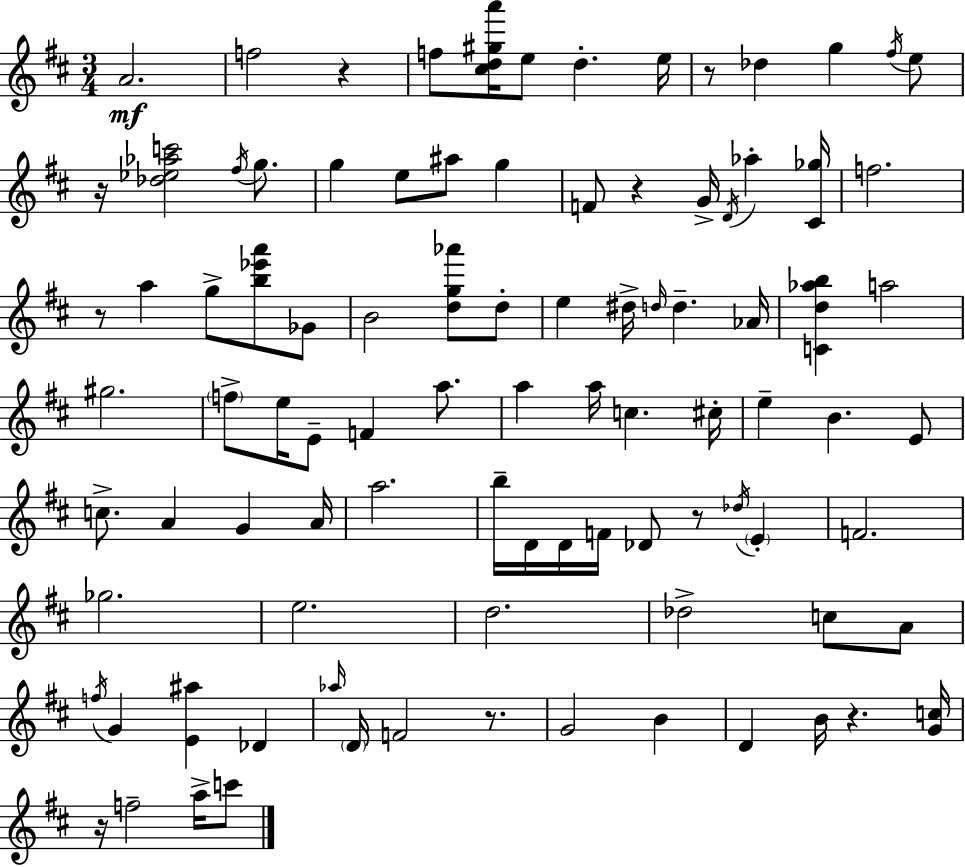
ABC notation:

X:1
T:
M:3/4
L:1/8
K:D
!mf!A6 | =f4 z2 | =f [cd^ga']/2 e .d3 e/2 | z _d2 g2 {/f/2} e |
z/2 [_d_e_a=c']4 {/f/2} g3/2 | g2 e ^a g2 | =F z2 !accent!G/2 {/D/2} ._a2 [C_g]/2 | =f6 |
z a2 !accent!g [b_e'a'] _G | B4 [dg_a'] .d | e2 !accent!^d/2 {=d/2} !tenuto!=d3 _A/2 | [=Cd_ab]2 =a4 |
^g6 | !accent!=f e/2 !tenuto!E =F2 a3/2 | a2 a/2 =c3 .^c/2 | !tenuto!e2 B3 E |
!accent!=c3/2 A2 G2 A/2 | a6 | !tenuto!b/2 D/2 D/2 =F/2 _D z {/_d/2} .E2 | =F6 |
_g6 | e6 | d6 | !accent!_d4 =c A |
{/=f/2} G2 [E^a]2 _D2 | {_a/2} D/2 =F4 z3/2 | G4 B2 | D2 B/2 z3 [G=c]/2 |
z/2 !tenuto!=f4 !accent!a/2 =c' |]